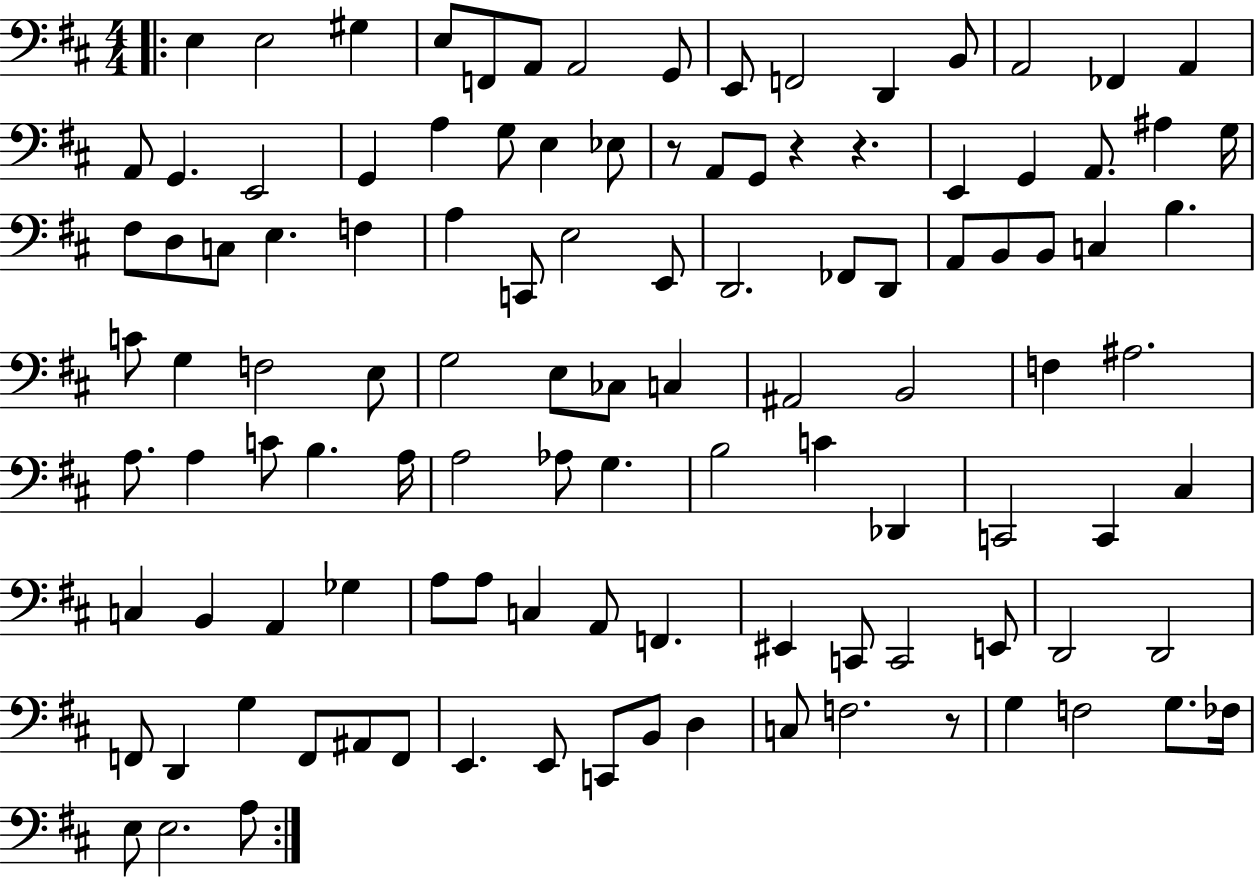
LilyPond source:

{
  \clef bass
  \numericTimeSignature
  \time 4/4
  \key d \major
  \repeat volta 2 { \bar ".|:" e4 e2 gis4 | e8 f,8 a,8 a,2 g,8 | e,8 f,2 d,4 b,8 | a,2 fes,4 a,4 | \break a,8 g,4. e,2 | g,4 a4 g8 e4 ees8 | r8 a,8 g,8 r4 r4. | e,4 g,4 a,8. ais4 g16 | \break fis8 d8 c8 e4. f4 | a4 c,8 e2 e,8 | d,2. fes,8 d,8 | a,8 b,8 b,8 c4 b4. | \break c'8 g4 f2 e8 | g2 e8 ces8 c4 | ais,2 b,2 | f4 ais2. | \break a8. a4 c'8 b4. a16 | a2 aes8 g4. | b2 c'4 des,4 | c,2 c,4 cis4 | \break c4 b,4 a,4 ges4 | a8 a8 c4 a,8 f,4. | eis,4 c,8 c,2 e,8 | d,2 d,2 | \break f,8 d,4 g4 f,8 ais,8 f,8 | e,4. e,8 c,8 b,8 d4 | c8 f2. r8 | g4 f2 g8. fes16 | \break e8 e2. a8 | }
}